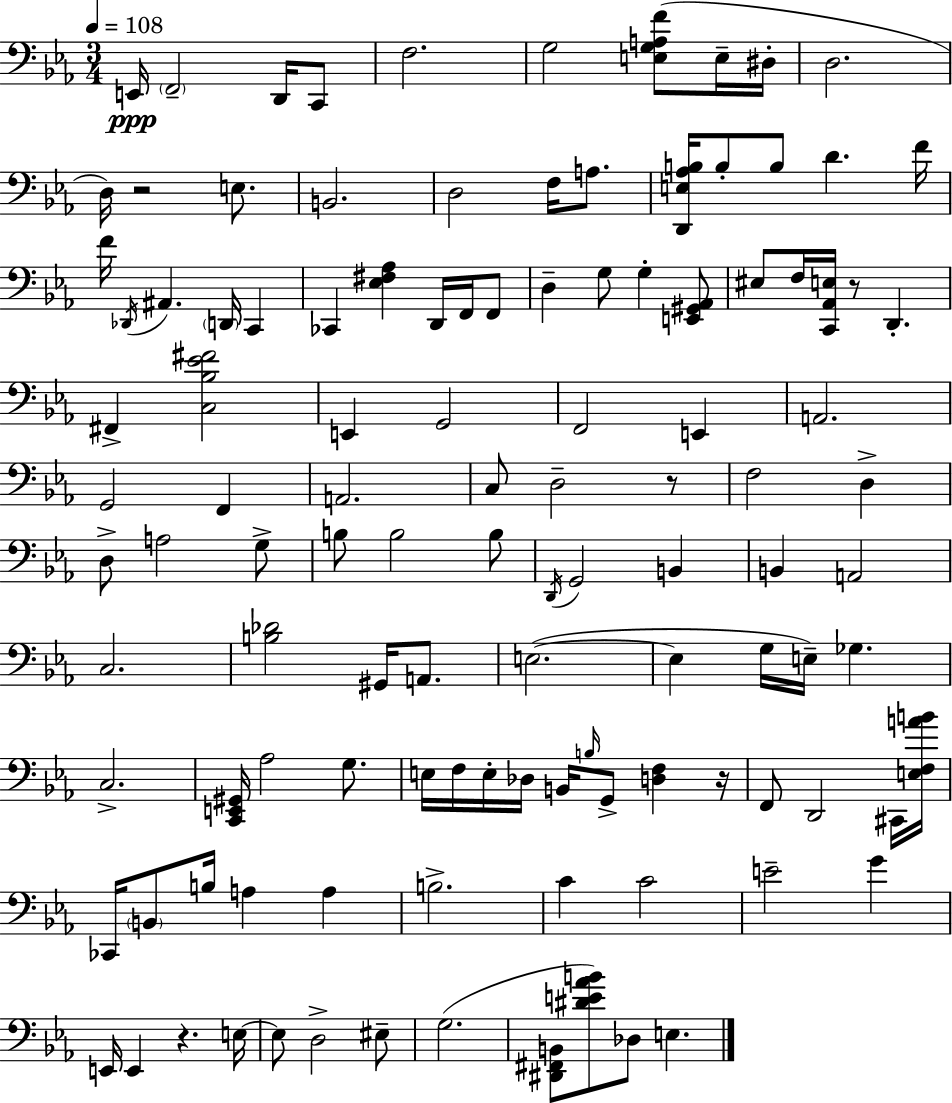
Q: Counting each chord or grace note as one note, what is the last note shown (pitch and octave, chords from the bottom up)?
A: E3